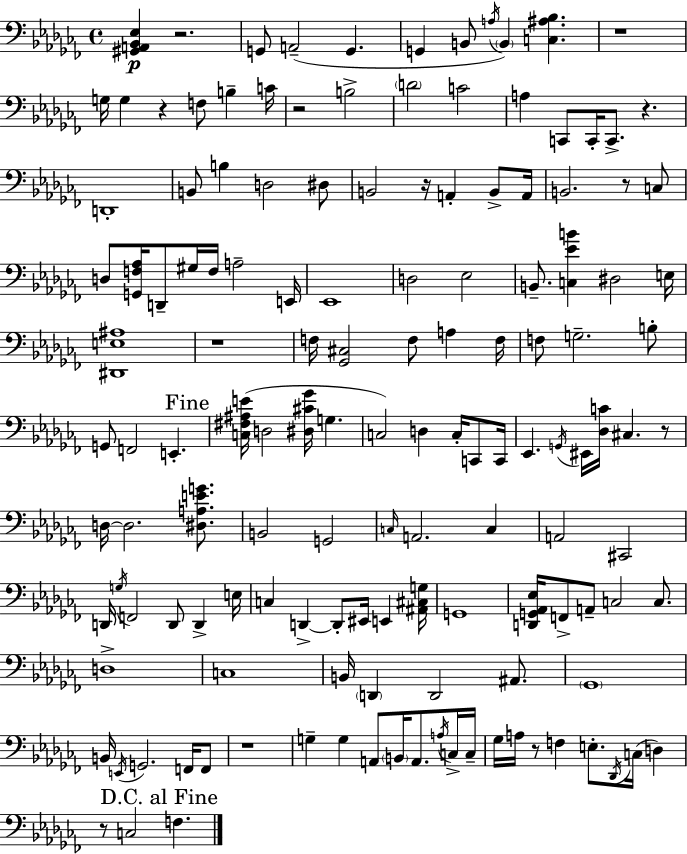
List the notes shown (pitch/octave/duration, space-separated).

[G#2,A2,Bb2,Eb3]/q R/h. G2/e A2/h G2/q. G2/q B2/e {A3/s} B2/q [C3,A#3,Bb3]/q. R/w G3/s G3/q R/q F3/e B3/q C4/s R/h B3/h D4/h C4/h A3/q C2/e C2/s C2/e. R/q. D2/w B2/e B3/q D3/h D#3/e B2/h R/s A2/q B2/e A2/s B2/h. R/e C3/e D3/e [G2,F3,Ab3]/s D2/e G#3/s F3/s A3/h E2/s Eb2/w D3/h Eb3/h B2/e. [C3,Eb4,B4]/q D#3/h E3/s [D#2,E3,A#3]/w R/w F3/s [Gb2,C#3]/h F3/e A3/q F3/s F3/e G3/h. B3/e G2/e F2/h E2/q. [C3,F#3,A#3,E4]/s D3/h [D#3,C#4,Gb4]/s G3/q. C3/h D3/q C3/s C2/e C2/s Eb2/q. {G2/s} E#2/s [Db3,C4]/s C#3/q. R/e D3/s D3/h. [D#3,A3,E4,G4]/e. B2/h G2/h {C3/s} A2/h. C3/q A2/h C#2/h D2/s {G3/s} F2/h D2/e D2/q E3/s C3/q D2/q D2/e E#2/s E2/q [A#2,C#3,G3]/s G2/w [D2,G2,Ab2,Eb3]/s F2/e A2/e C3/h C3/e. D3/w C3/w B2/s D2/q D2/h A#2/e. Gb2/w B2/s {E2/s} G2/h. F2/s F2/e R/w G3/q G3/q A2/e B2/s A2/e. {A3/s} C3/s C3/s Gb3/s A3/s R/e F3/q E3/e. {Db2/s} C3/s D3/q R/e C3/h F3/q.